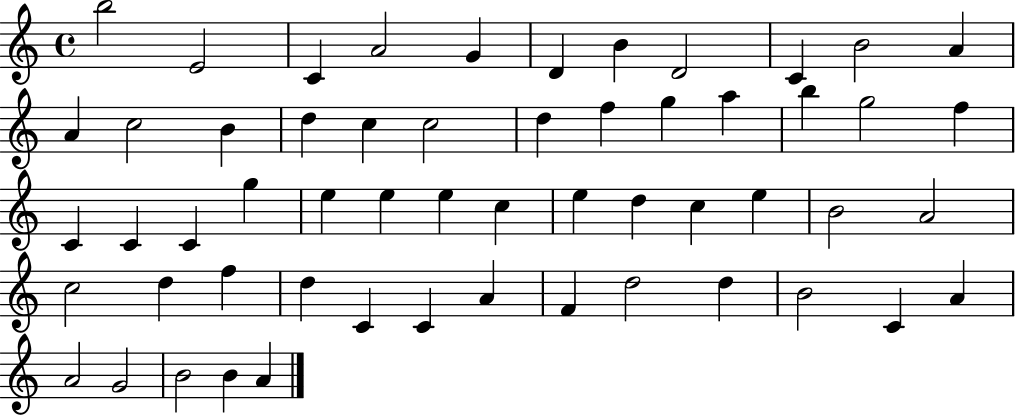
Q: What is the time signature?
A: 4/4